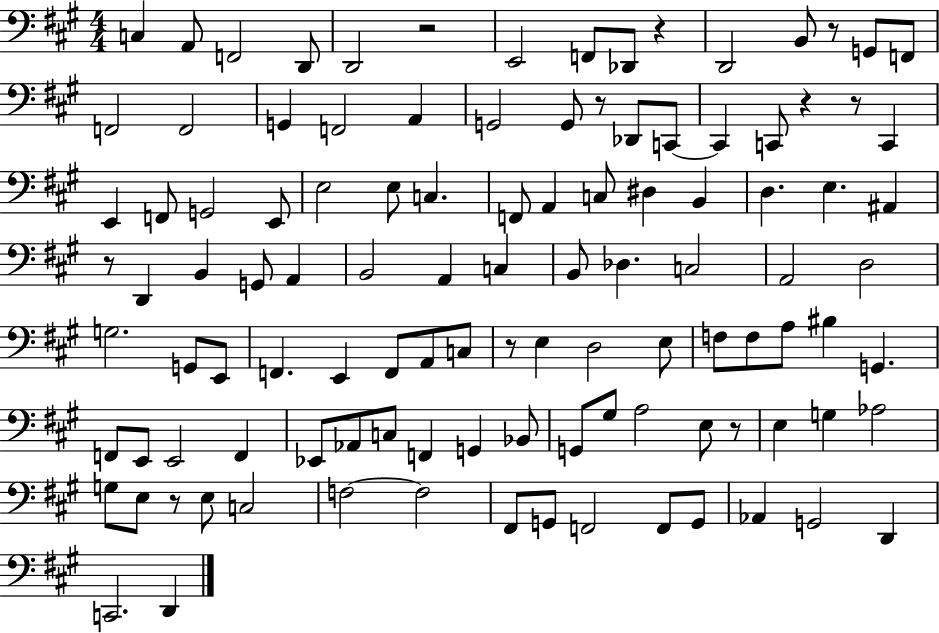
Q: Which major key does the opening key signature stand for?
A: A major